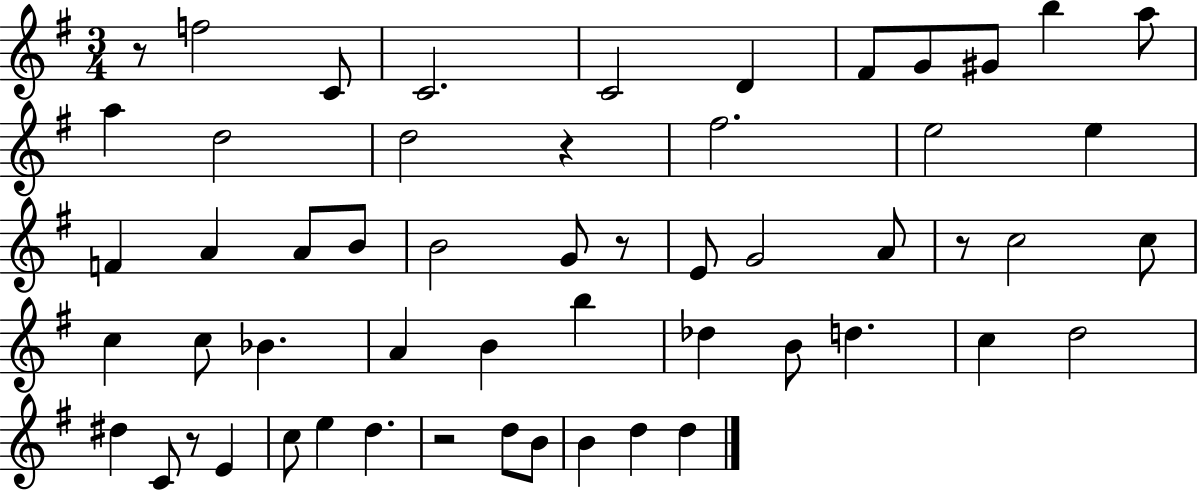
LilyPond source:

{
  \clef treble
  \numericTimeSignature
  \time 3/4
  \key g \major
  r8 f''2 c'8 | c'2. | c'2 d'4 | fis'8 g'8 gis'8 b''4 a''8 | \break a''4 d''2 | d''2 r4 | fis''2. | e''2 e''4 | \break f'4 a'4 a'8 b'8 | b'2 g'8 r8 | e'8 g'2 a'8 | r8 c''2 c''8 | \break c''4 c''8 bes'4. | a'4 b'4 b''4 | des''4 b'8 d''4. | c''4 d''2 | \break dis''4 c'8 r8 e'4 | c''8 e''4 d''4. | r2 d''8 b'8 | b'4 d''4 d''4 | \break \bar "|."
}